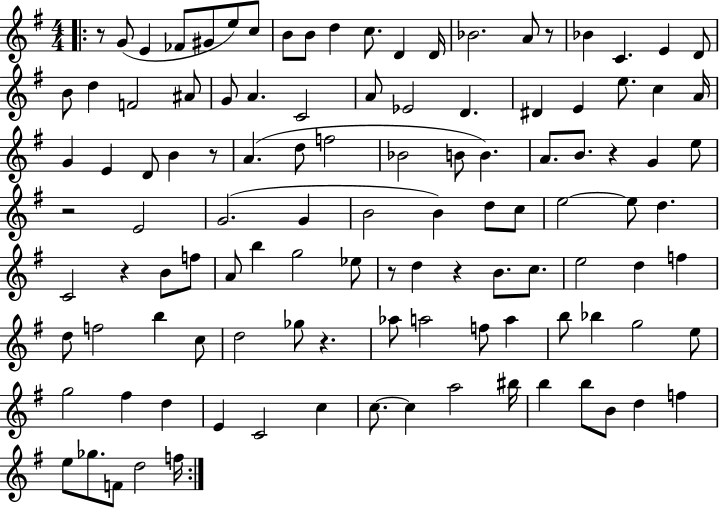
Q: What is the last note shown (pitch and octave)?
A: F5